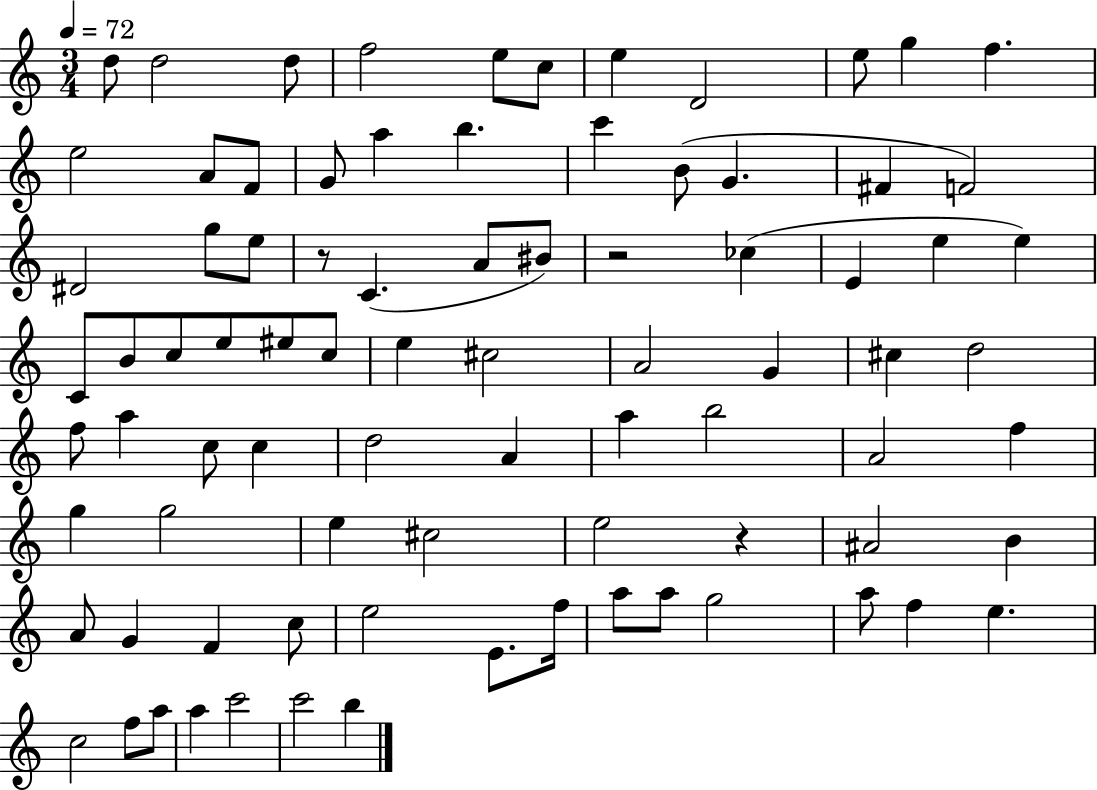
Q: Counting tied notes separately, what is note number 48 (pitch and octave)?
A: C5